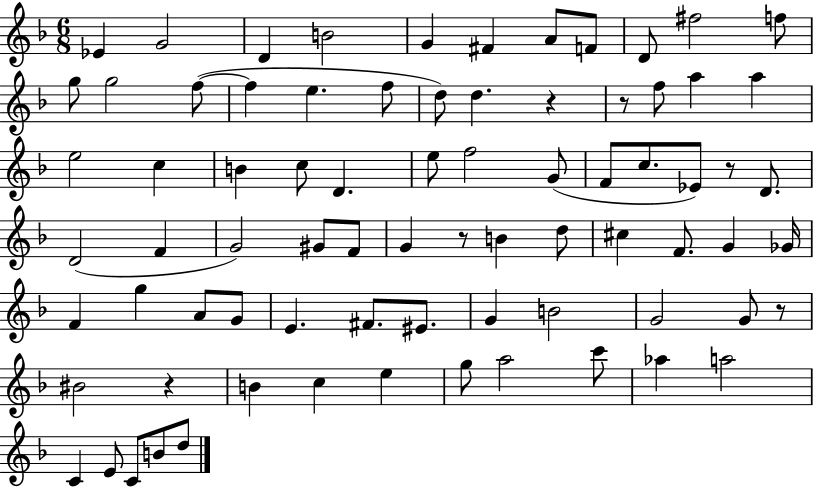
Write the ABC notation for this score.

X:1
T:
M:6/8
L:1/8
K:F
_E2 G4 | D2 =B4 | G2 ^F2 A =F | D ^f4 =f |
g g4 (f- | f2 e3 f | d) d3 z2 | z f a2 a2 |
e4 c2 | =B2 c D3 | e f4 (G | F c3/2 _E) z D3/2 |
(D4 F2 | G4) ^G F | G2 z =B2 d | ^c2 F3/2 G2 _G/2 |
F2 g2 A G | E3 ^F3/2 ^E3/2 | G2 =B4 | G4 G z |
^B4 z2 | =B2 c2 e2 | g a4 c' | _a2 =a4 |
C2 E C =B d |]